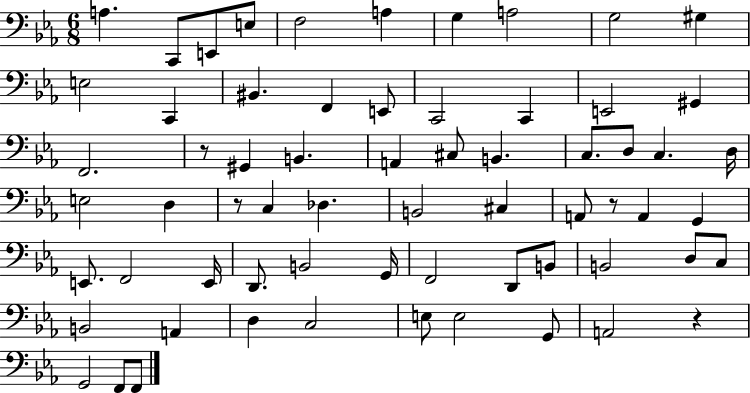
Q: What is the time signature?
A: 6/8